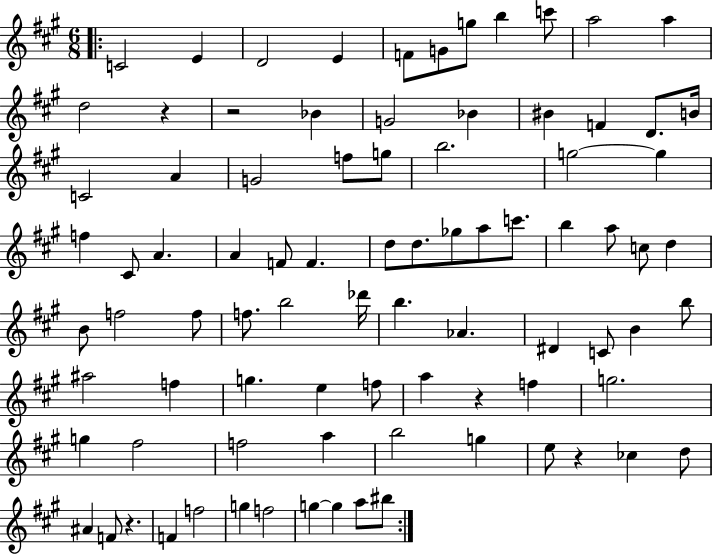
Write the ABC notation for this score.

X:1
T:
M:6/8
L:1/8
K:A
|: =C4 E2 | D4 E2 | =F =G =g b2 =c' | a4 a2 |
d4 z2 | z4 _B2 | =G4 _B2 | ^B2 =F2 D3/2 =B/2 |
=C4 A2 | =G4 =f =g | b6 | =g4- =g2 |
=f2 C A3 | A2 =F =F3 | d d3/2 _g a =c'3/2 | b2 a =c d2 |
B =f4 =f | =f3/2 b4 _d'/2 | b3 _A3 | ^D2 =C B2 b |
^a4 =f2 | =g3 e2 =f | a2 z2 =f2 | =g6 |
=g2 f4 | =f4 a2 | b4 =g2 | e z2 _c2 d |
^A2 =F z3 | =F2 =f4 | =g2 =f4 | =g2- =g2 a ^b :|